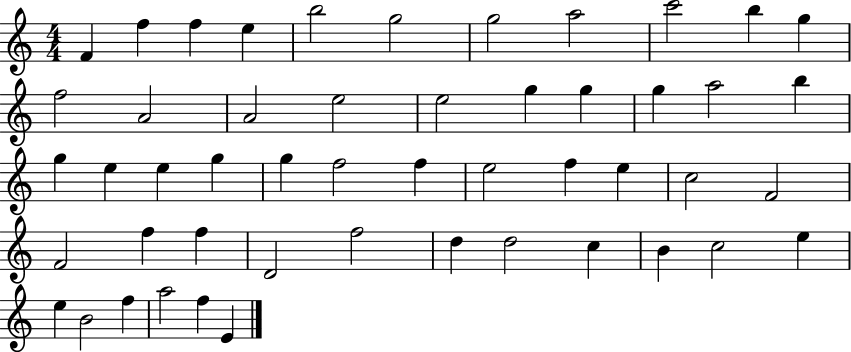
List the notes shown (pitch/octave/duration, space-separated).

F4/q F5/q F5/q E5/q B5/h G5/h G5/h A5/h C6/h B5/q G5/q F5/h A4/h A4/h E5/h E5/h G5/q G5/q G5/q A5/h B5/q G5/q E5/q E5/q G5/q G5/q F5/h F5/q E5/h F5/q E5/q C5/h F4/h F4/h F5/q F5/q D4/h F5/h D5/q D5/h C5/q B4/q C5/h E5/q E5/q B4/h F5/q A5/h F5/q E4/q